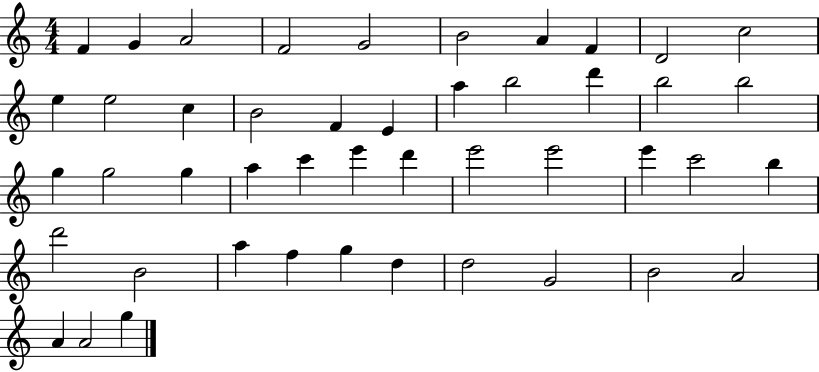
{
  \clef treble
  \numericTimeSignature
  \time 4/4
  \key c \major
  f'4 g'4 a'2 | f'2 g'2 | b'2 a'4 f'4 | d'2 c''2 | \break e''4 e''2 c''4 | b'2 f'4 e'4 | a''4 b''2 d'''4 | b''2 b''2 | \break g''4 g''2 g''4 | a''4 c'''4 e'''4 d'''4 | e'''2 e'''2 | e'''4 c'''2 b''4 | \break d'''2 b'2 | a''4 f''4 g''4 d''4 | d''2 g'2 | b'2 a'2 | \break a'4 a'2 g''4 | \bar "|."
}